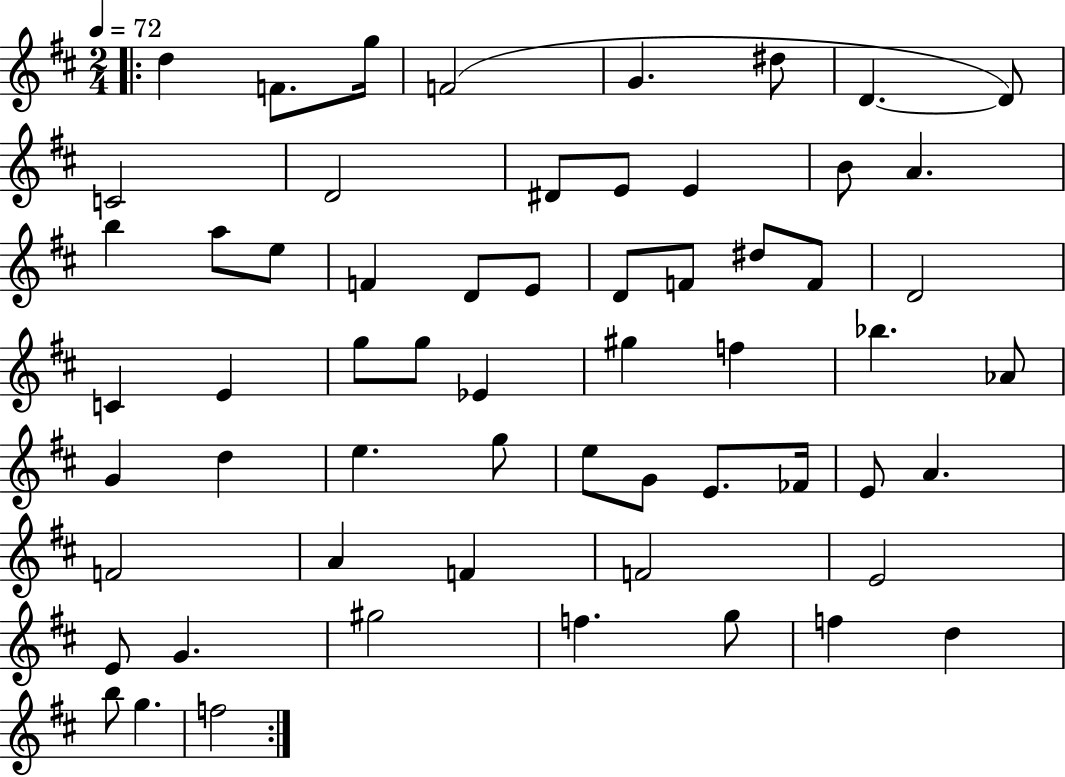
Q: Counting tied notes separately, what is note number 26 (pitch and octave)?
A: D4